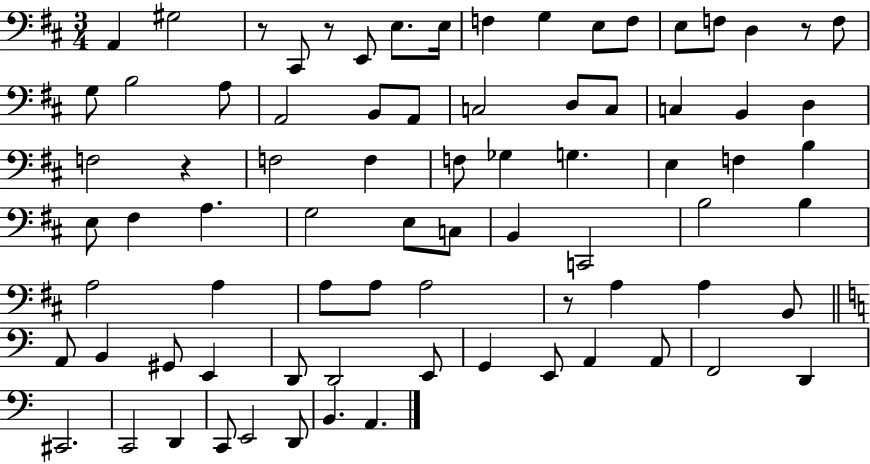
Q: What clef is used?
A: bass